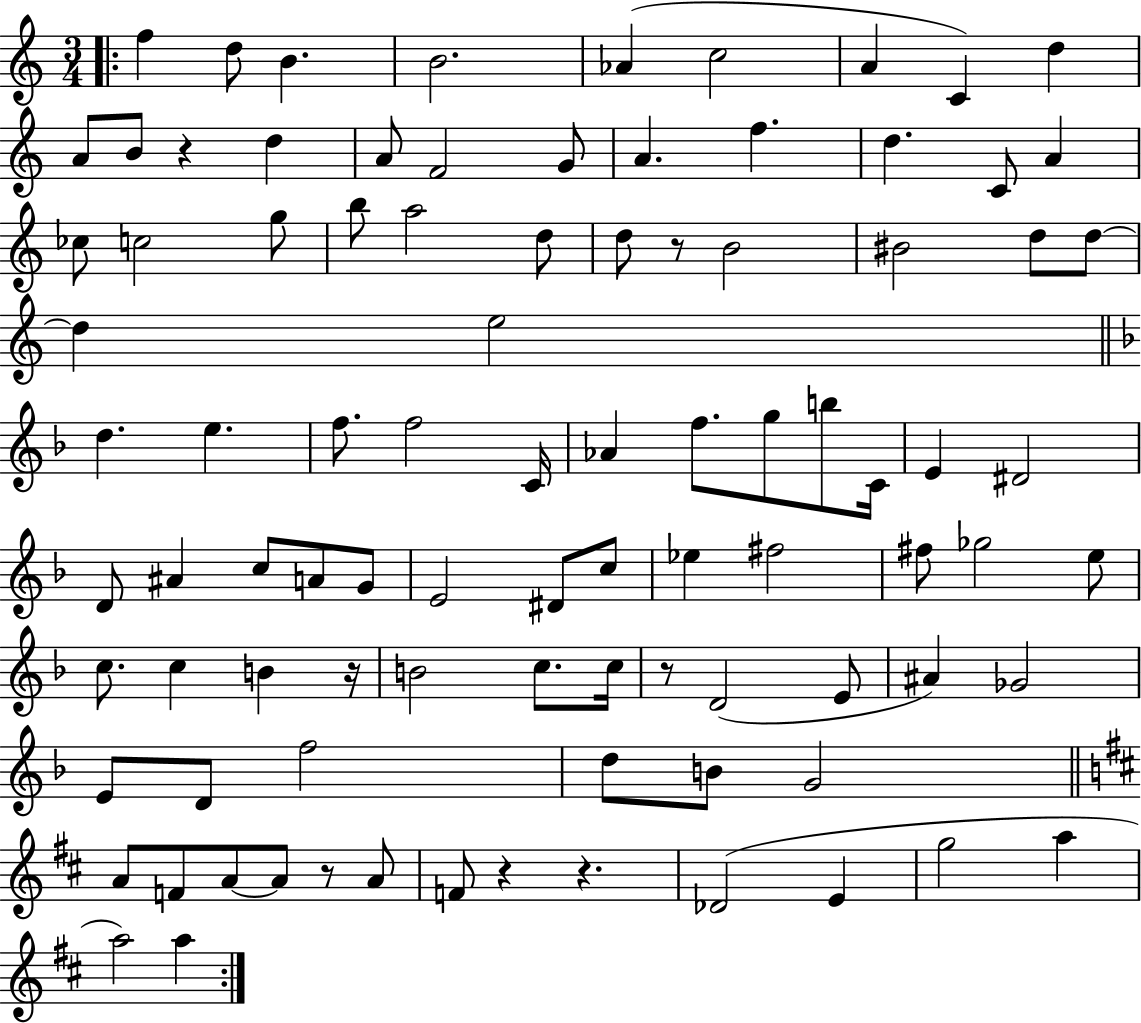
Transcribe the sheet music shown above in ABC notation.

X:1
T:
M:3/4
L:1/8
K:C
|: f2 d B3 | B6 | (_A2 c4 | A2 C2) d2 |
A B z2 d2 | A F4 G | A3 f3 | d3 C A2 |
_c =c4 g | b a4 d | d z B4 | ^B4 d d- |
d2 e4 ||
K:Dm
d3 e3 | f3/2 f4 C/2 | _A2 f3/2 g =b C/2 | E2 ^D4 |
D ^A2 c =A G | E4 ^D c | _e2 ^f4 | ^f _g4 e |
c3/2 c2 =B2 z/2 | =B4 c3/2 c/2 | z (D4 E | ^A2) _G4 |
E D f4 | d =B G4 ||
K:D
A =F A- A z A | =F z2 z3 | (_D4 E2 | g4 a2 |
a4) a2 :|